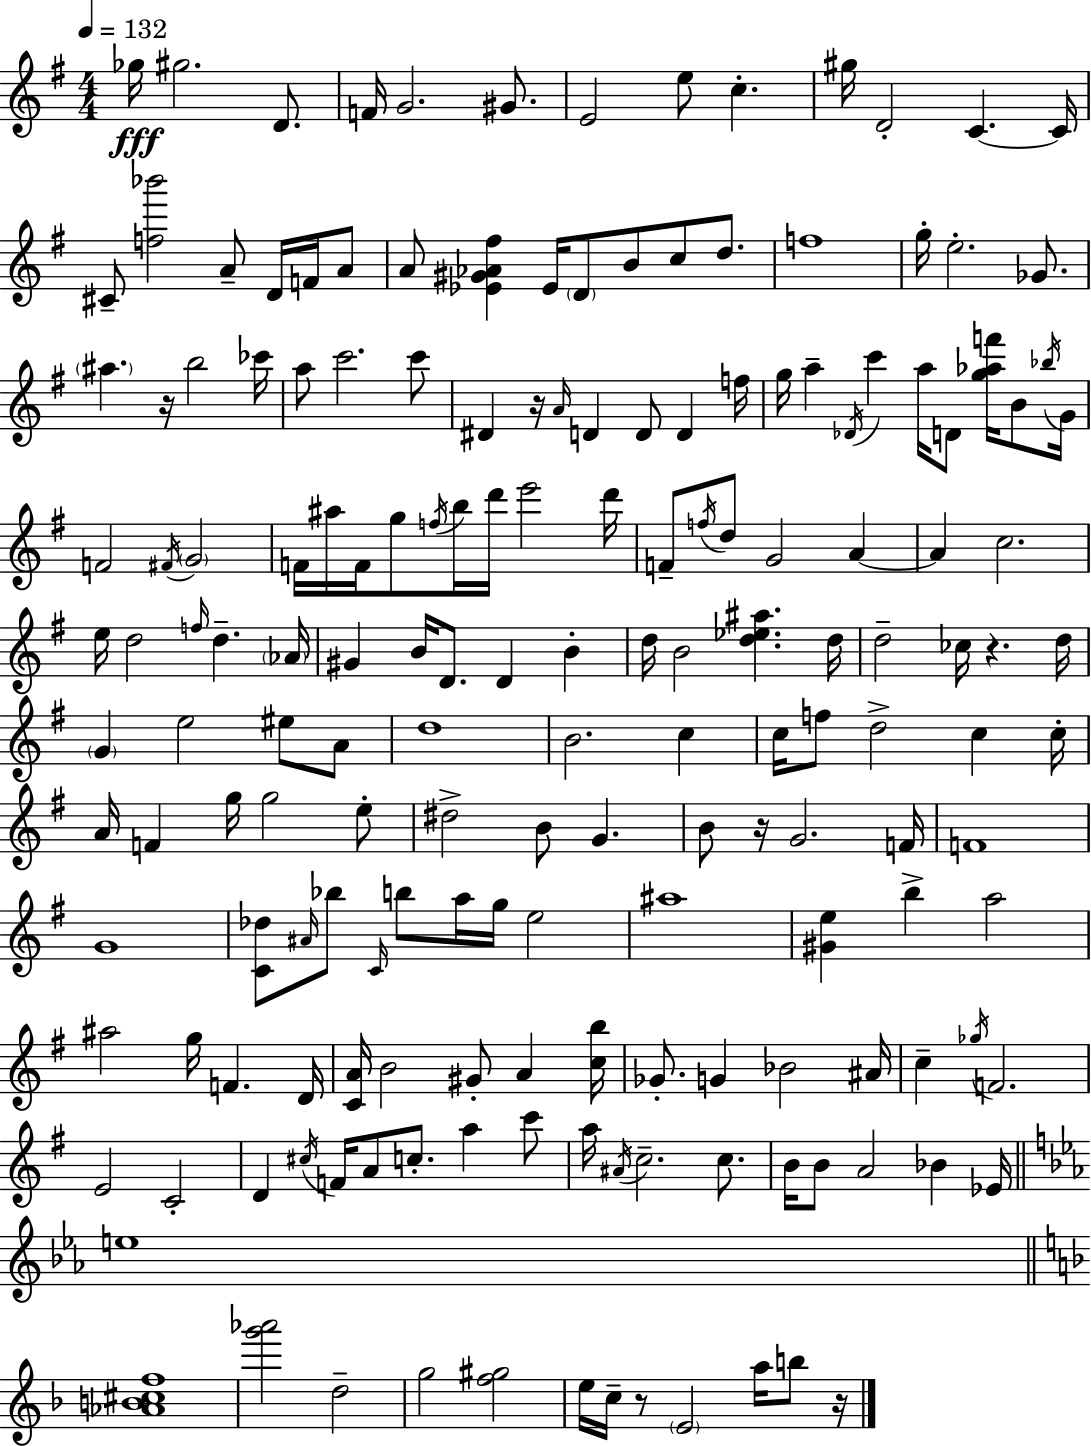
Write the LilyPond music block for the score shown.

{
  \clef treble
  \numericTimeSignature
  \time 4/4
  \key g \major
  \tempo 4 = 132
  ges''16\fff gis''2. d'8. | f'16 g'2. gis'8. | e'2 e''8 c''4.-. | gis''16 d'2-. c'4.~ c'16 | \break cis'8-- <f'' bes'''>2 a'8-- d'16 f'16 a'8 | a'8 <ees' gis' aes' fis''>4 ees'16 \parenthesize d'8 b'8 c''8 d''8. | f''1 | g''16-. e''2.-. ges'8. | \break \parenthesize ais''4. r16 b''2 ces'''16 | a''8 c'''2. c'''8 | dis'4 r16 \grace { a'16 } d'4 d'8 d'4 f''16 | g''16 a''4-- \acciaccatura { des'16 } c'''4 a''16 d'8 <g'' aes'' f'''>16 b'8 \acciaccatura { bes''16 } g'16 | \break f'2 \acciaccatura { fis'16 } \parenthesize g'2 | f'16 ais''16 f'16 g''8 \acciaccatura { f''16 } b''16 d'''16 e'''2 d'''16 | f'8-- \acciaccatura { f''16 } d''8 g'2 a'4~ | a'4 c''2. | \break e''16 d''2 \grace { f''16 } d''4.-- \parenthesize aes'16 | gis'4 b'16 d'8. d'4 b'4-. | d''16 b'2 <d'' ees'' ais''>4. d''16 | d''2-- ces''16 r4. d''16 | \break \parenthesize g'4 e''2 eis''8 a'8 | d''1 | b'2. c''4 | c''16 f''8 d''2-> c''4 c''16-. | \break a'16 f'4 g''16 g''2 e''8-. | dis''2-> b'8 g'4. | b'8 r16 g'2. f'16 | f'1 | \break g'1 | <c' des''>8 \grace { ais'16 } bes''8 \grace { c'16 } b''8 a''16 g''16 e''2 | ais''1 | <gis' e''>4 b''4-> a''2 | \break ais''2 g''16 f'4. d'16 | <c' a'>16 b'2 gis'8-. a'4 <c'' b''>16 | ges'8.-. g'4 bes'2 ais'16 | c''4-- \acciaccatura { ges''16 } f'2. | \break e'2 c'2-. | d'4 \acciaccatura { cis''16 } f'16 a'8 c''8.-. a''4 c'''8 | a''16 \acciaccatura { ais'16 } c''2.-- c''8. | b'16 b'8 a'2 bes'4 ees'16 | \break \bar "||" \break \key ees \major e''1 | \bar "||" \break \key f \major <aes' b' cis'' f''>1 | <g''' aes'''>2 d''2-- | g''2 <f'' gis''>2 | e''16 c''16-- r8 \parenthesize e'2 a''16 b''8 r16 | \break \bar "|."
}